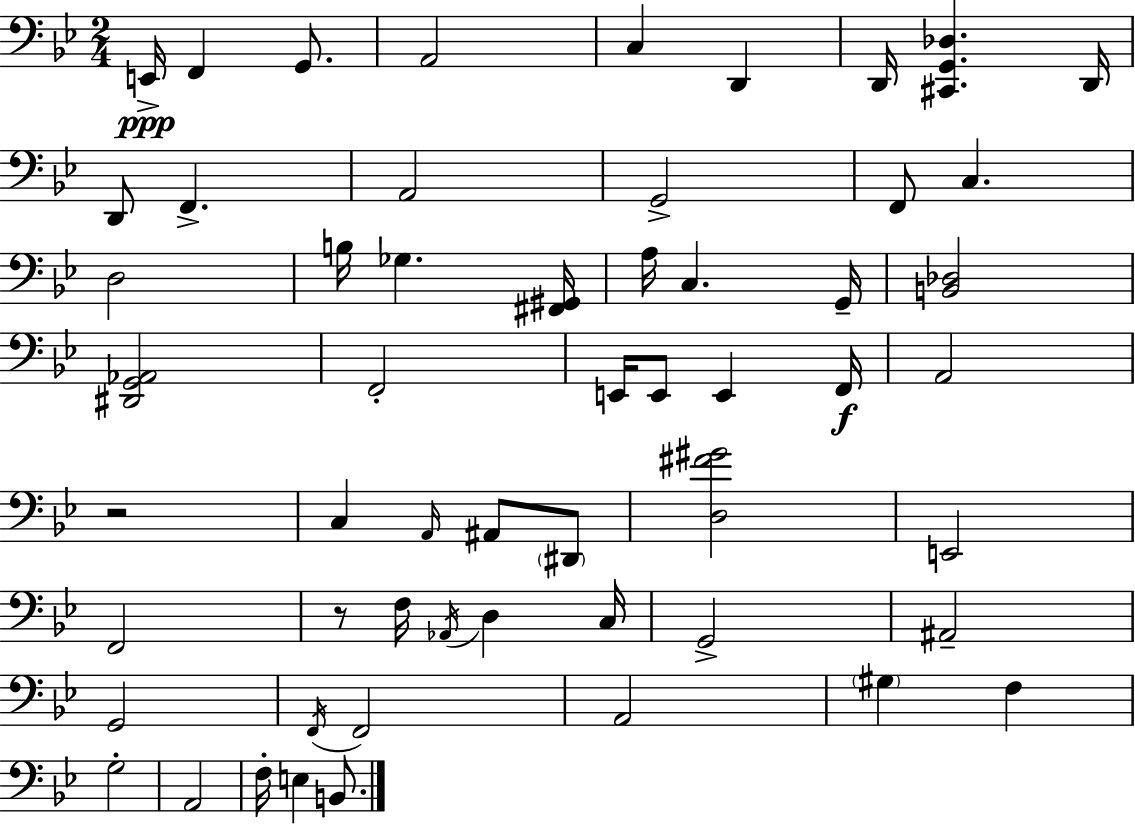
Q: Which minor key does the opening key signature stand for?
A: G minor